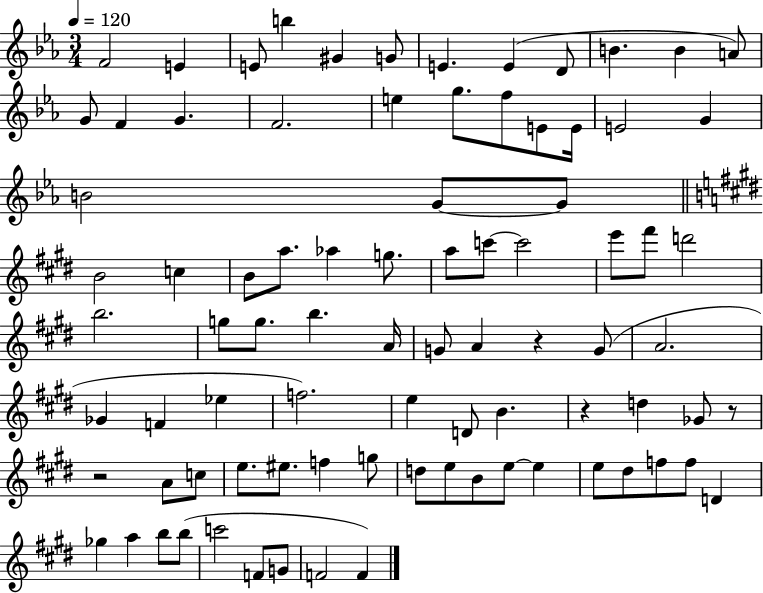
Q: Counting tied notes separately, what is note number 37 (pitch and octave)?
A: F#6